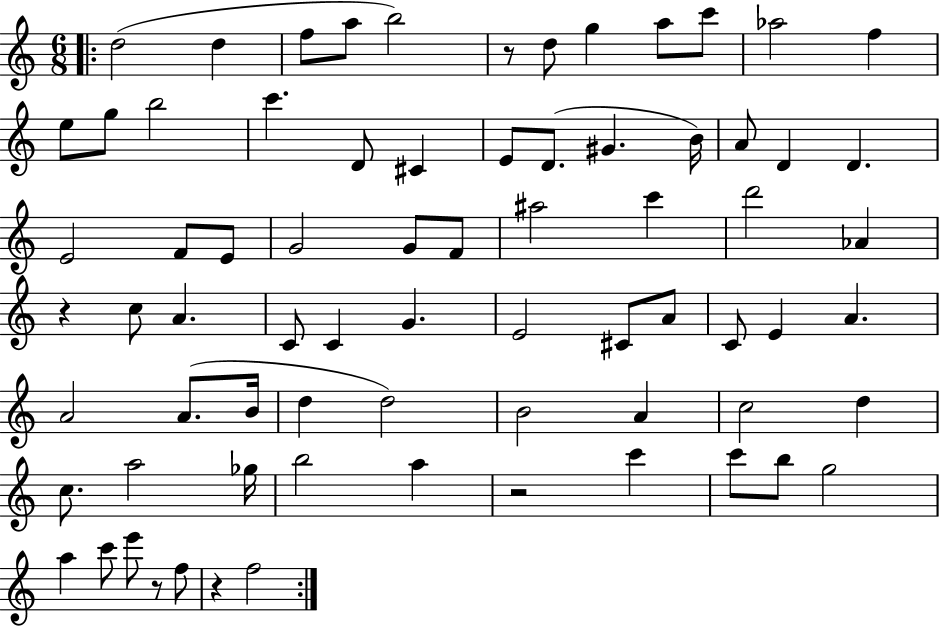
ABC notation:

X:1
T:
M:6/8
L:1/8
K:C
|: (d4 d2 | f a b4) | z d g2 a c' | _a4 f2 |
e g b4 | c'3 D ^C2 | E (D3/2 ^G3 B/2) | A D2 D3 |
E4 F E | G4 G F | ^a4 c'2 | d'4 _A2 |
z2 c A3 | C C2 G3 | E4 ^C A | C E2 A3 |
A4 (A3/2 B/2 | d2 d4) | B4 A2 | c4 d2 |
c3/2 a4 _g/2 | b4 a2 | z4 c'2 | c' b g4 |
a2 c' e' z f | z2 f4 :|